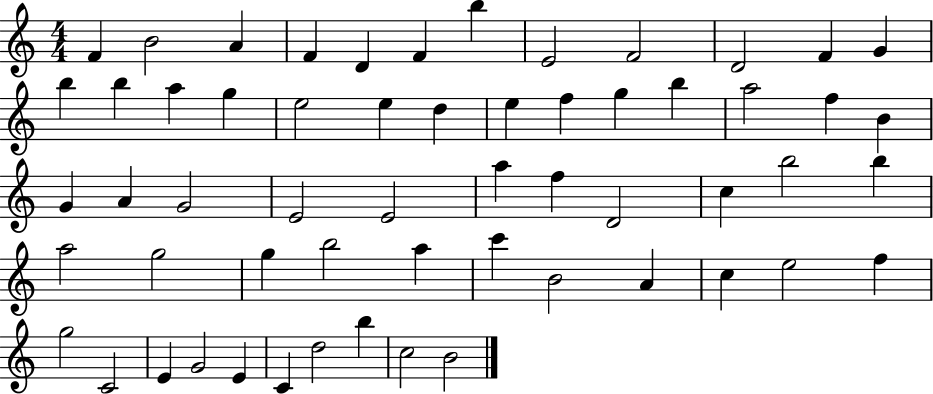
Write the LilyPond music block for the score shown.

{
  \clef treble
  \numericTimeSignature
  \time 4/4
  \key c \major
  f'4 b'2 a'4 | f'4 d'4 f'4 b''4 | e'2 f'2 | d'2 f'4 g'4 | \break b''4 b''4 a''4 g''4 | e''2 e''4 d''4 | e''4 f''4 g''4 b''4 | a''2 f''4 b'4 | \break g'4 a'4 g'2 | e'2 e'2 | a''4 f''4 d'2 | c''4 b''2 b''4 | \break a''2 g''2 | g''4 b''2 a''4 | c'''4 b'2 a'4 | c''4 e''2 f''4 | \break g''2 c'2 | e'4 g'2 e'4 | c'4 d''2 b''4 | c''2 b'2 | \break \bar "|."
}